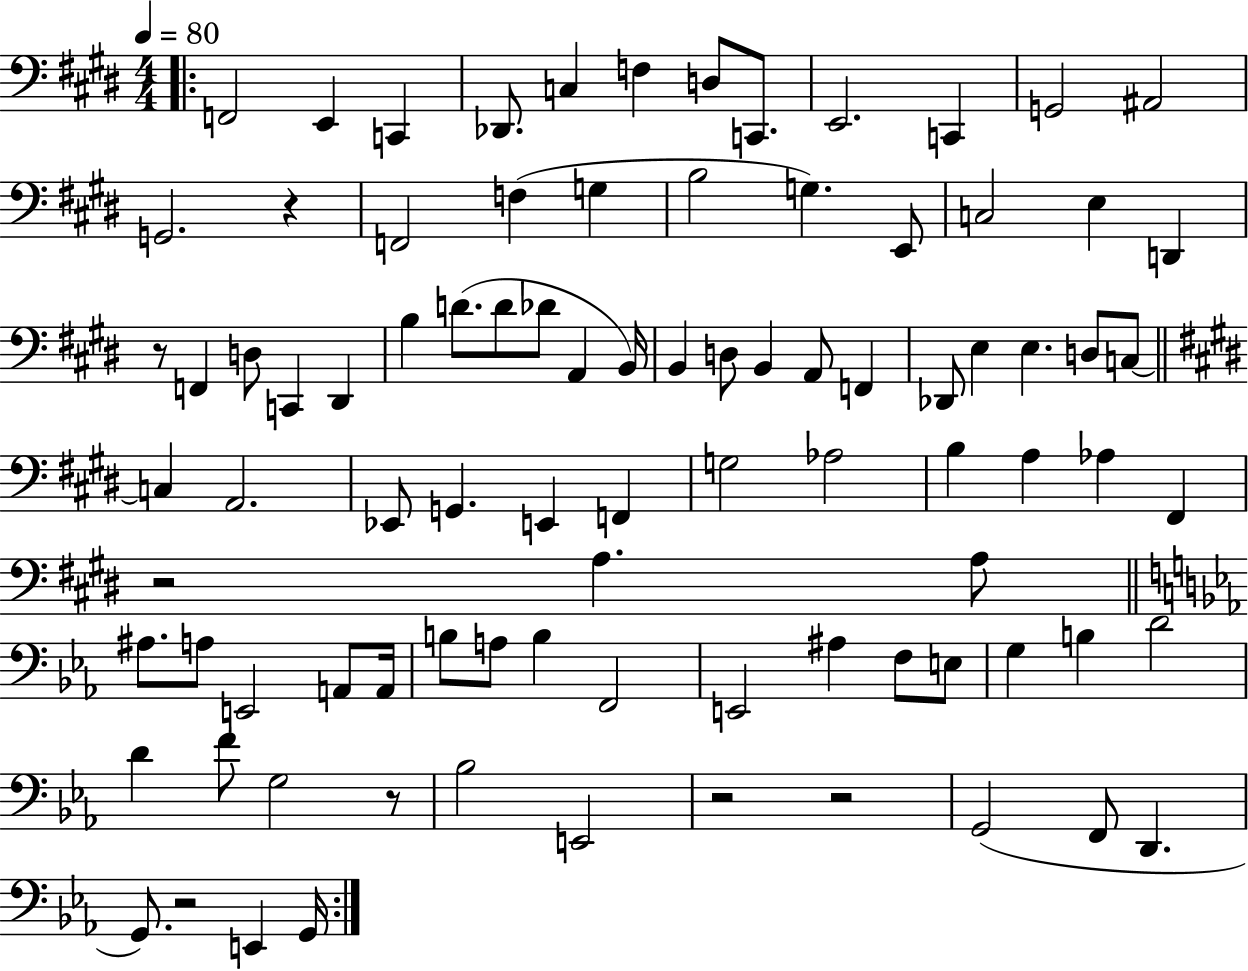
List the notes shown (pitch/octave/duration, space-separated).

F2/h E2/q C2/q Db2/e. C3/q F3/q D3/e C2/e. E2/h. C2/q G2/h A#2/h G2/h. R/q F2/h F3/q G3/q B3/h G3/q. E2/e C3/h E3/q D2/q R/e F2/q D3/e C2/q D#2/q B3/q D4/e. D4/e Db4/e A2/q B2/s B2/q D3/e B2/q A2/e F2/q Db2/e E3/q E3/q. D3/e C3/e C3/q A2/h. Eb2/e G2/q. E2/q F2/q G3/h Ab3/h B3/q A3/q Ab3/q F#2/q R/h A3/q. A3/e A#3/e. A3/e E2/h A2/e A2/s B3/e A3/e B3/q F2/h E2/h A#3/q F3/e E3/e G3/q B3/q D4/h D4/q F4/e G3/h R/e Bb3/h E2/h R/h R/h G2/h F2/e D2/q. G2/e. R/h E2/q G2/s